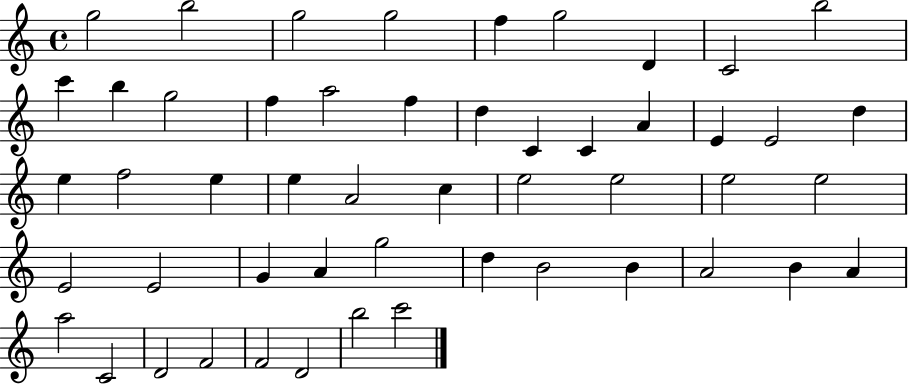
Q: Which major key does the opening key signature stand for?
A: C major